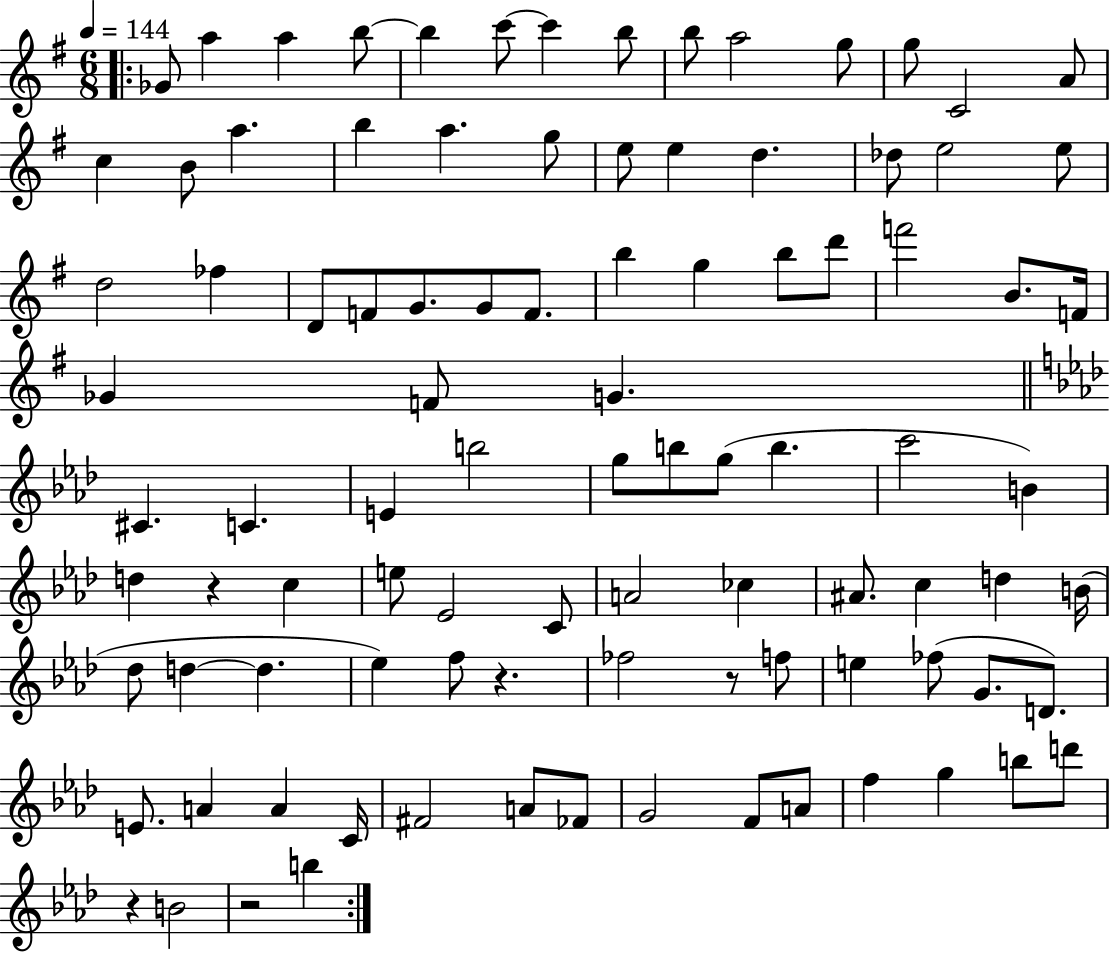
Gb4/e A5/q A5/q B5/e B5/q C6/e C6/q B5/e B5/e A5/h G5/e G5/e C4/h A4/e C5/q B4/e A5/q. B5/q A5/q. G5/e E5/e E5/q D5/q. Db5/e E5/h E5/e D5/h Fb5/q D4/e F4/e G4/e. G4/e F4/e. B5/q G5/q B5/e D6/e F6/h B4/e. F4/s Gb4/q F4/e G4/q. C#4/q. C4/q. E4/q B5/h G5/e B5/e G5/e B5/q. C6/h B4/q D5/q R/q C5/q E5/e Eb4/h C4/e A4/h Cb5/q A#4/e. C5/q D5/q B4/s Db5/e D5/q D5/q. Eb5/q F5/e R/q. Fb5/h R/e F5/e E5/q Fb5/e G4/e. D4/e. E4/e. A4/q A4/q C4/s F#4/h A4/e Fb4/e G4/h F4/e A4/e F5/q G5/q B5/e D6/e R/q B4/h R/h B5/q